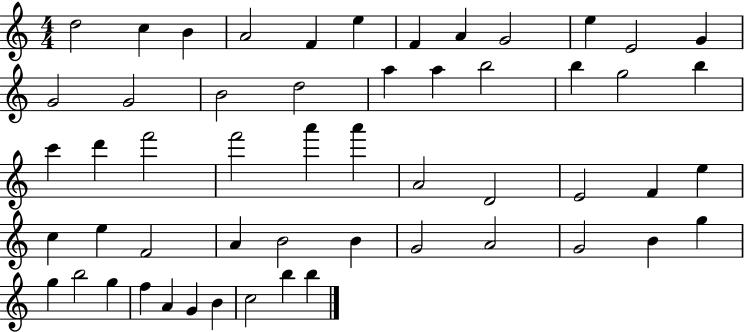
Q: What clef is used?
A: treble